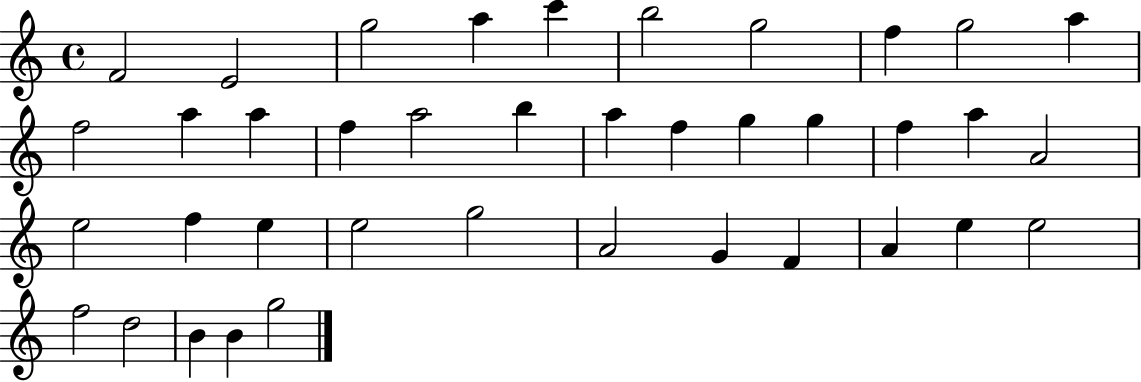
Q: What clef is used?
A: treble